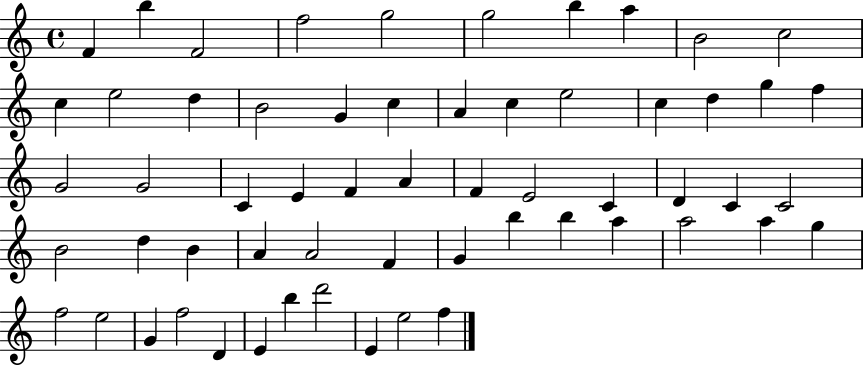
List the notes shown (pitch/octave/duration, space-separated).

F4/q B5/q F4/h F5/h G5/h G5/h B5/q A5/q B4/h C5/h C5/q E5/h D5/q B4/h G4/q C5/q A4/q C5/q E5/h C5/q D5/q G5/q F5/q G4/h G4/h C4/q E4/q F4/q A4/q F4/q E4/h C4/q D4/q C4/q C4/h B4/h D5/q B4/q A4/q A4/h F4/q G4/q B5/q B5/q A5/q A5/h A5/q G5/q F5/h E5/h G4/q F5/h D4/q E4/q B5/q D6/h E4/q E5/h F5/q